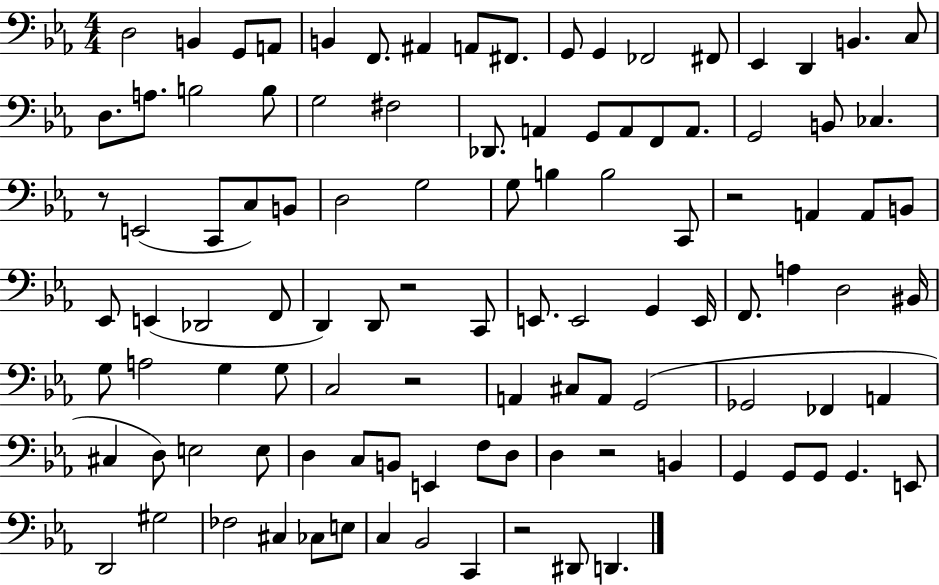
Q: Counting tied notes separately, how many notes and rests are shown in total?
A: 106